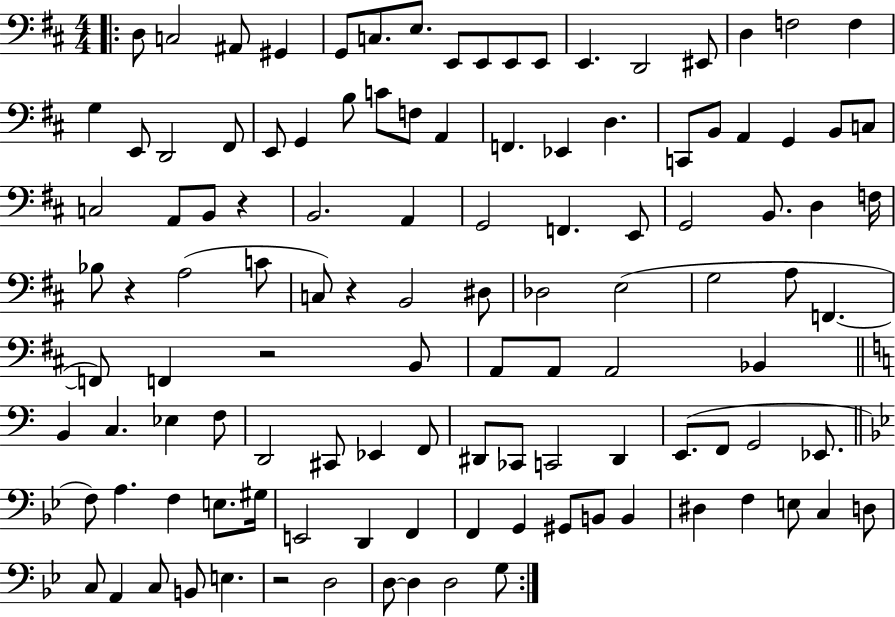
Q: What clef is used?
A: bass